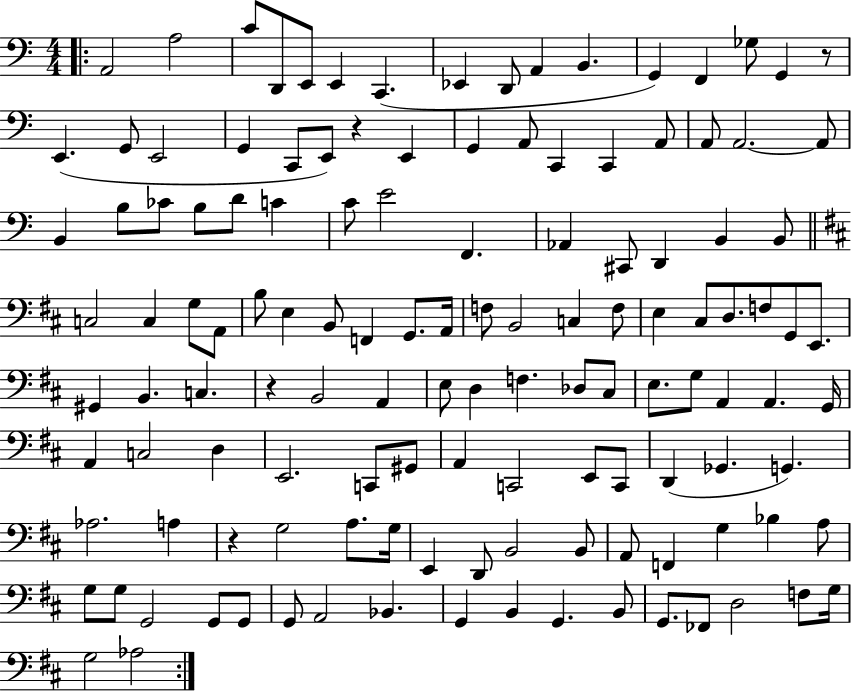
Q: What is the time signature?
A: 4/4